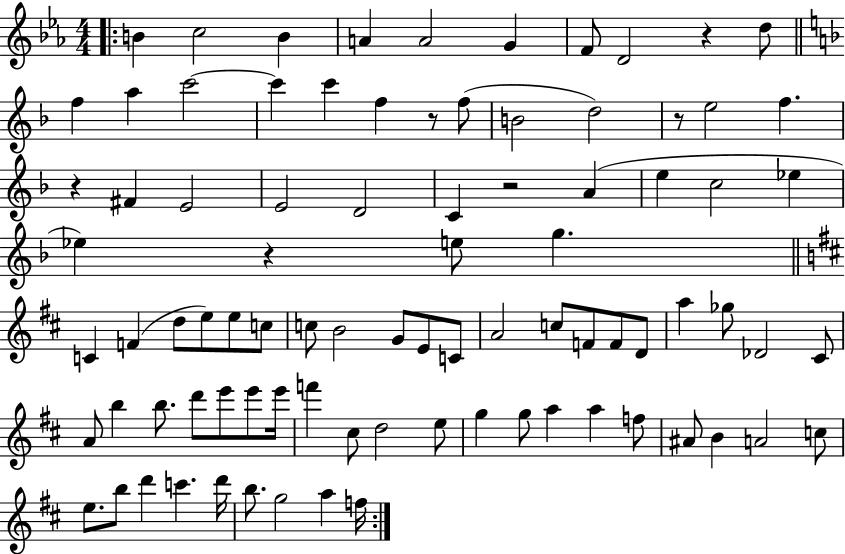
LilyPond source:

{
  \clef treble
  \numericTimeSignature
  \time 4/4
  \key ees \major
  \repeat volta 2 { \bar ".|:" b'4 c''2 b'4 | a'4 a'2 g'4 | f'8 d'2 r4 d''8 | \bar "||" \break \key f \major f''4 a''4 c'''2~ | c'''4 c'''4 f''4 r8 f''8( | b'2 d''2) | r8 e''2 f''4. | \break r4 fis'4 e'2 | e'2 d'2 | c'4 r2 a'4( | e''4 c''2 ees''4 | \break ees''4) r4 e''8 g''4. | \bar "||" \break \key d \major c'4 f'4( d''8 e''8) e''8 c''8 | c''8 b'2 g'8 e'8 c'8 | a'2 c''8 f'8 f'8 d'8 | a''4 ges''8 des'2 cis'8 | \break a'8 b''4 b''8. d'''8 e'''8 e'''8 e'''16 | f'''4 cis''8 d''2 e''8 | g''4 g''8 a''4 a''4 f''8 | ais'8 b'4 a'2 c''8 | \break e''8. b''8 d'''4 c'''4. d'''16 | b''8. g''2 a''4 f''16 | }
}